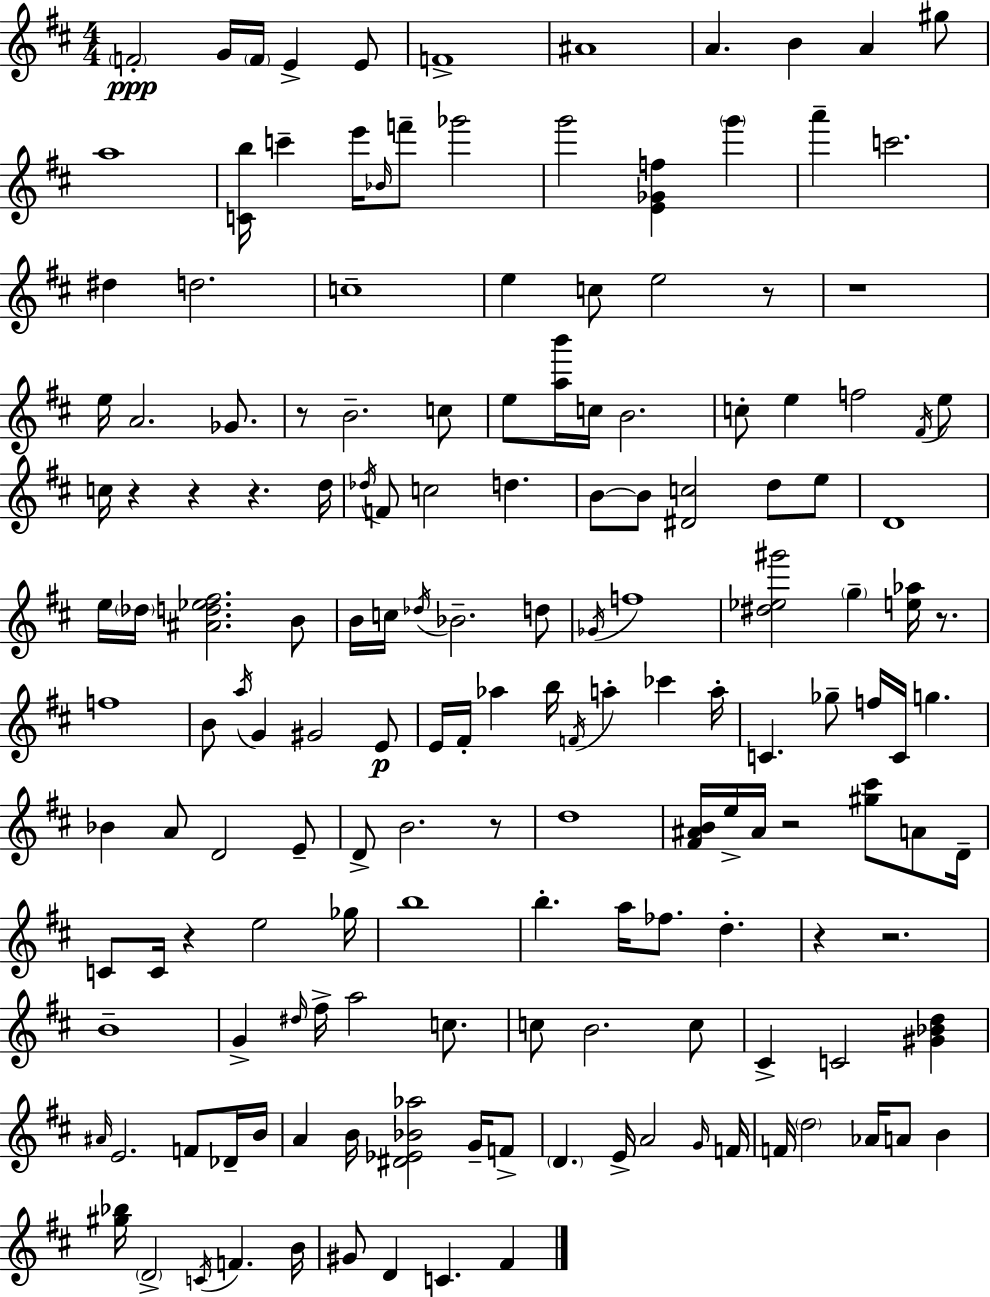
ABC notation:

X:1
T:
M:4/4
L:1/8
K:D
!ppp!.=F4 G/2 =F/2 !accent!E2 E | !accent!=F8 | ^A8 | A3 B2 A2 ^g |
a8 | [=Cb]/2 !tenuto!=c'2 e'/2 {_B/2} !tenuto!=f' _g'4 | g'4 [E_G=f]2 =g'2 | !tenuto!a'2 =c'6 |
^d2 =d6 | !tenuto!=c8 | e2 =c e4 z | z8 |
e/2 A6 _G3/2 | z !tenuto!B6 =c | e [ab']/2 =c/2 B6 | .=c e2 =f4 {/^F/2} e |
=c/2 z2 z2 z3 d/2 | {/_d/2} =F =c4 =d3 | B- B [^D=c]4 =d e | D8 |
e/2 _d/2 [^A=d_ef]6 B | B/2 =c/2 {/_d/2} !tenuto!_B6 =d | {/_G/2} =f8 | [^d_e^g']4 !tenuto!=g2 [=e_a]/2 z3/2 |
=f8 | B {/a/2} G2 ^G4 !p!E | E/2 .F/2 _a2 b/2 {/=F/2} .=a2 _c'2 .=a/2 | =C3 !tenuto!_g =f/2 =C/2 =g3 |
_B2 A D4 !tenuto!E | !accent!D B6 z | d8 | [F^AB]/2 !accent!e/2 ^A/2 z4 [^gc'] =A !tenuto!D/2 |
=C =C/2 z2 e4 _g/2 | b8 | .b3 a/2 _f3/2 .d3 | z2 z6 |
!tenuto!B8 | !accent!G2 {^d/2} !accent!f/2 a4 =c3/2 | =c B6 =c | !accent!C2 =C4 [^G_Bd]2 |
{^A/2} E6 =F !tenuto!_D/2 B/2 | A2 B/2 [^D_E_B_a]4 !tenuto!G/2 !accent!=F | D3 !accent!E/2 A4 {G/2} =F/2 | =F/2 d4 _A/2 =A B2 |
[^g_b]/2 !accent!D4 {/=C/2} =F3 =B/2 | ^G D2 =C3 F2 |]